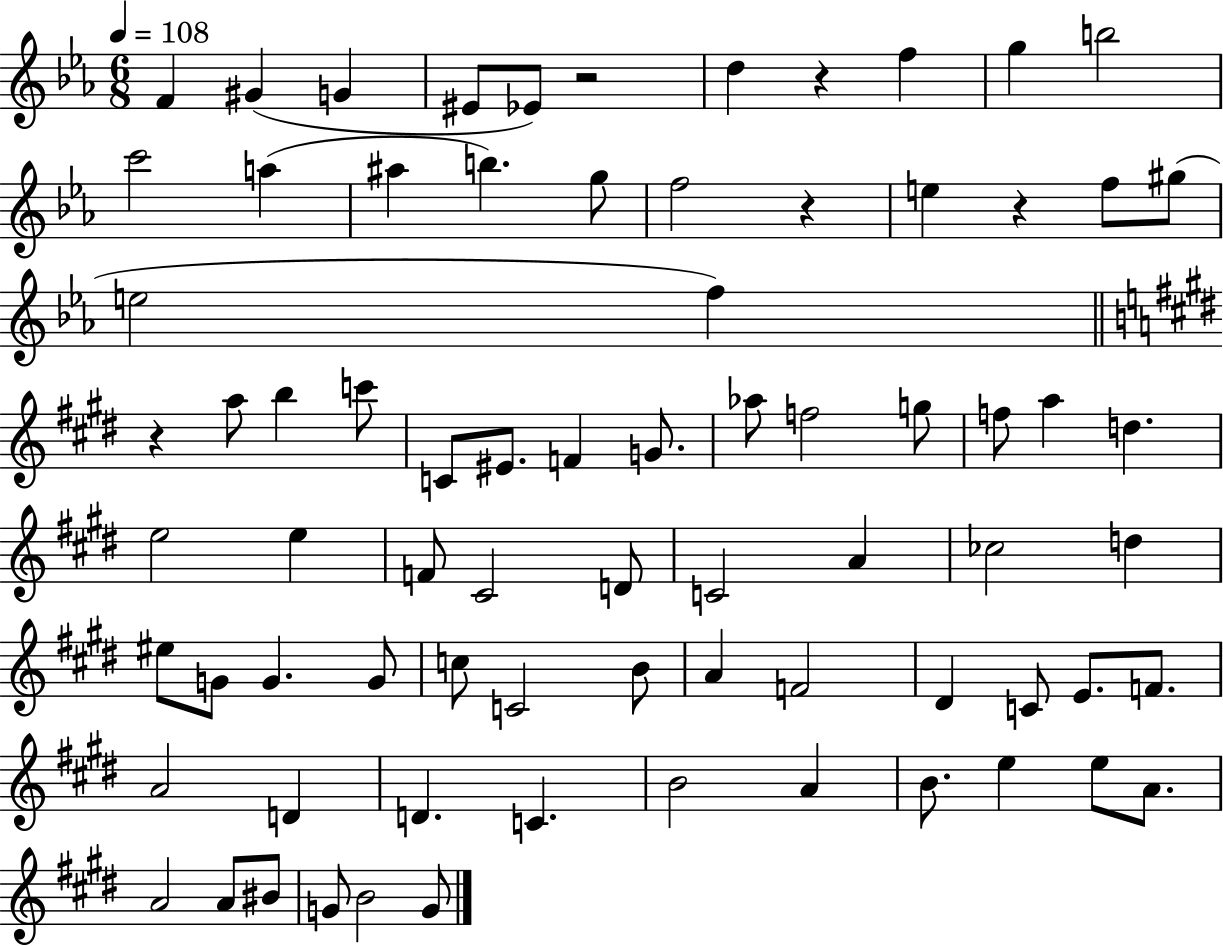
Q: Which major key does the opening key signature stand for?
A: Eb major